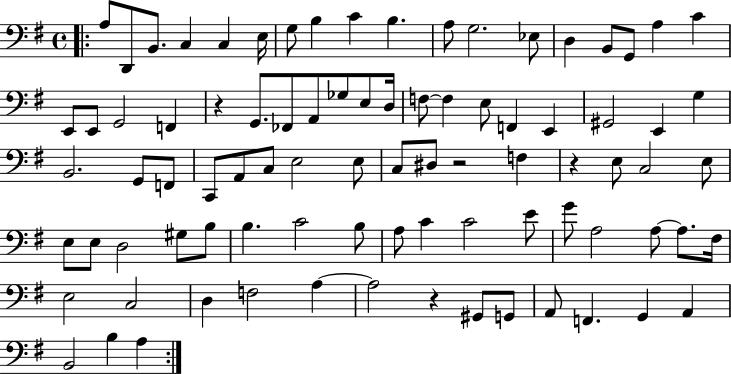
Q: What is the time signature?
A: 4/4